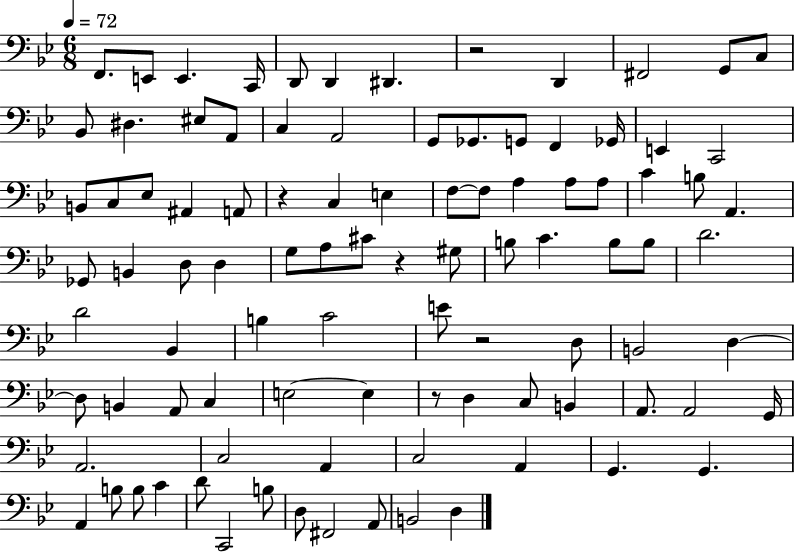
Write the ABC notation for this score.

X:1
T:
M:6/8
L:1/8
Q:1/4=72
K:Bb clef=bass
F,,3/2 =E,, =E,,3 C,,/2 | D,, D,,2 ^D,,3 | z4 D,,2 | ^F,,4 G,, C, |
B,, ^D,3 ^E, A,, | C,2 A,,4 | G,, _G,,3/2 =G,, F,,2 _G,,/2 | =E,,2 C,,4 |
=B,, C, E, ^A,,2 =A,, | z2 C,2 =E,2 | F,- F, A,2 A, A, | C2 =B, A,,3 |
_G,, =B,,2 D, D,2 | G, A, ^C z2 ^G, | =B, C3 =B, =B, | D6 |
D4 B,,2 | =B,2 C4 | =E z4 D, | =B,,4 D,2- |
D, =B,,2 A,, C,2 | =E,4- =E,2 | z D,2 C, =B,,2 | A,,3/2 A,,4 G,,/2 |
A,,6 | C,4 A,,2 | C,4 A,,2 | G,,3 G,,3 |
A,,2 =B, =B, C2 | D C,,4 =B, | D, ^F,,4 A,, | =B,,4 D,2 |]